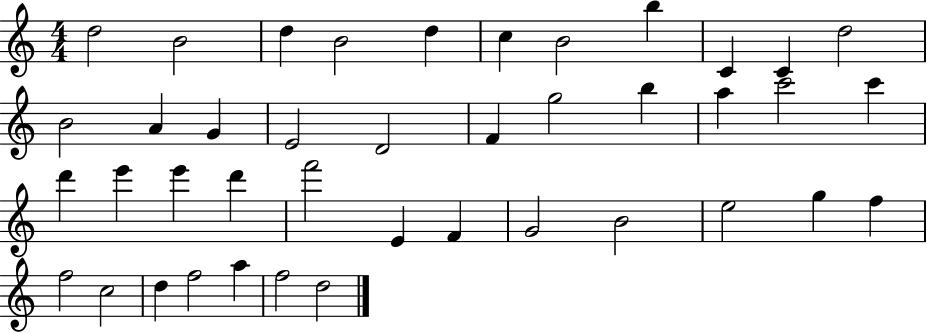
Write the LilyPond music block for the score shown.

{
  \clef treble
  \numericTimeSignature
  \time 4/4
  \key c \major
  d''2 b'2 | d''4 b'2 d''4 | c''4 b'2 b''4 | c'4 c'4 d''2 | \break b'2 a'4 g'4 | e'2 d'2 | f'4 g''2 b''4 | a''4 c'''2 c'''4 | \break d'''4 e'''4 e'''4 d'''4 | f'''2 e'4 f'4 | g'2 b'2 | e''2 g''4 f''4 | \break f''2 c''2 | d''4 f''2 a''4 | f''2 d''2 | \bar "|."
}